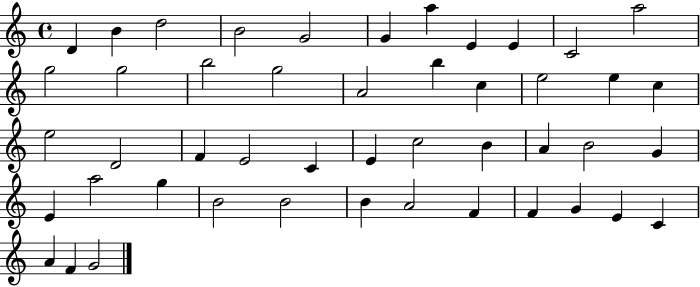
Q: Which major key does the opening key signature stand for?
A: C major